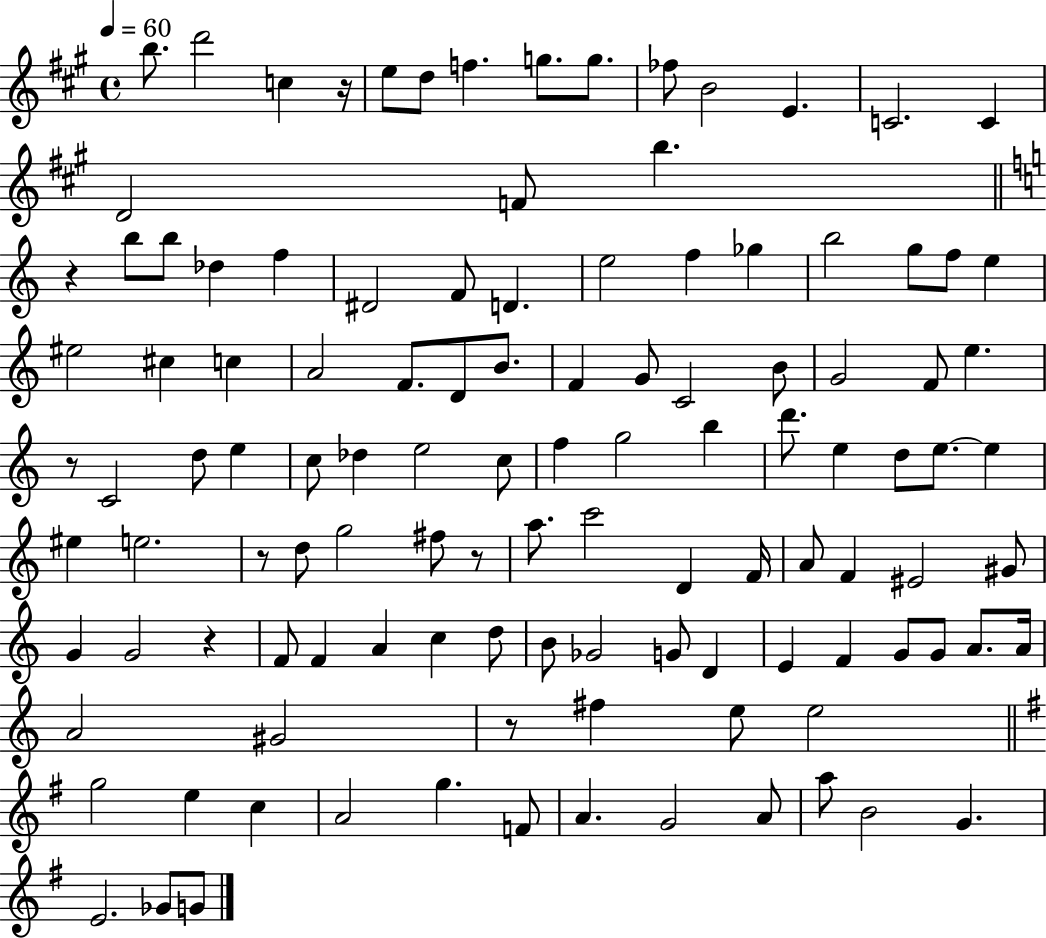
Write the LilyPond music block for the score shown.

{
  \clef treble
  \time 4/4
  \defaultTimeSignature
  \key a \major
  \tempo 4 = 60
  b''8. d'''2 c''4 r16 | e''8 d''8 f''4. g''8. g''8. | fes''8 b'2 e'4. | c'2. c'4 | \break d'2 f'8 b''4. | \bar "||" \break \key a \minor r4 b''8 b''8 des''4 f''4 | dis'2 f'8 d'4. | e''2 f''4 ges''4 | b''2 g''8 f''8 e''4 | \break eis''2 cis''4 c''4 | a'2 f'8. d'8 b'8. | f'4 g'8 c'2 b'8 | g'2 f'8 e''4. | \break r8 c'2 d''8 e''4 | c''8 des''4 e''2 c''8 | f''4 g''2 b''4 | d'''8. e''4 d''8 e''8.~ e''4 | \break eis''4 e''2. | r8 d''8 g''2 fis''8 r8 | a''8. c'''2 d'4 f'16 | a'8 f'4 eis'2 gis'8 | \break g'4 g'2 r4 | f'8 f'4 a'4 c''4 d''8 | b'8 ges'2 g'8 d'4 | e'4 f'4 g'8 g'8 a'8. a'16 | \break a'2 gis'2 | r8 fis''4 e''8 e''2 | \bar "||" \break \key e \minor g''2 e''4 c''4 | a'2 g''4. f'8 | a'4. g'2 a'8 | a''8 b'2 g'4. | \break e'2. ges'8 g'8 | \bar "|."
}